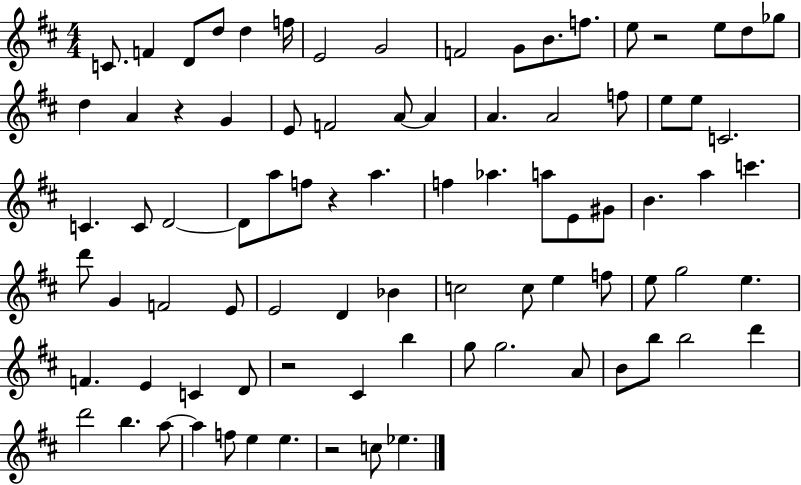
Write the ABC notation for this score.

X:1
T:
M:4/4
L:1/8
K:D
=C3/2 =F2 D d d2 =f/2 | E4 G4 | =F4 G B3/2 =f3/2 | e z4 e d _g |
d2 A2 z2 G2 | E =F4 A- A2 | A3 A4 =f | e e =C6 |
=C3 =C D4- | D a =f z2 a3 | =f2 _a3 =a E ^G | B3 a2 =c'3 |
d' G2 =F4 E | E4 D2 _B2 | =c4 =c e2 =f | e g4 e3 |
=F3 E2 =C2 D | z4 C2 b2 | g g6 A | B b b4 d'2 |
d'4 b3 a- | a2 =f e2 e3 | z4 =c _e3 |]